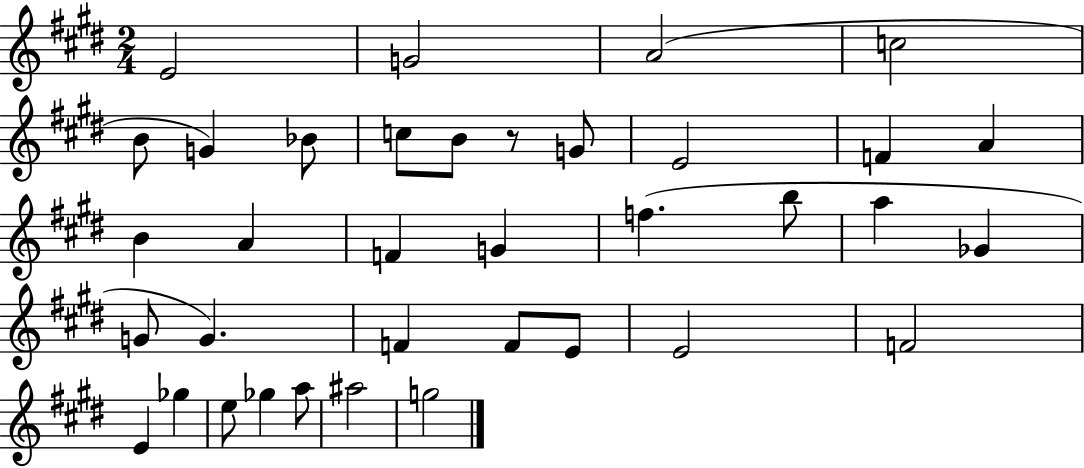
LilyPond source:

{
  \clef treble
  \numericTimeSignature
  \time 2/4
  \key e \major
  e'2 | g'2 | a'2( | c''2 | \break b'8 g'4) bes'8 | c''8 b'8 r8 g'8 | e'2 | f'4 a'4 | \break b'4 a'4 | f'4 g'4 | f''4.( b''8 | a''4 ges'4 | \break g'8 g'4.) | f'4 f'8 e'8 | e'2 | f'2 | \break e'4 ges''4 | e''8 ges''4 a''8 | ais''2 | g''2 | \break \bar "|."
}